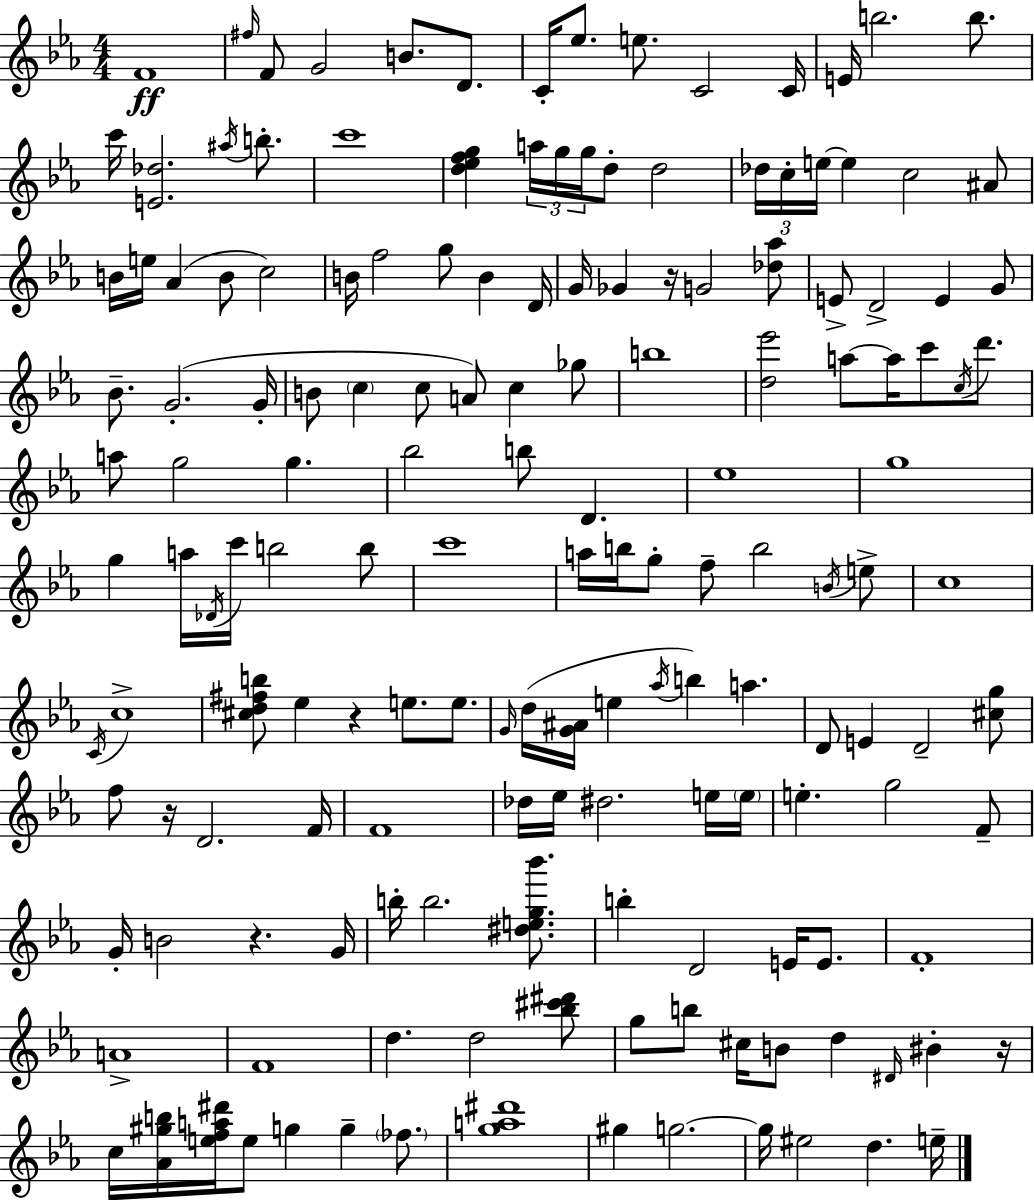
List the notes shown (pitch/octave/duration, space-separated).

F4/w {F#5/s} F4/e G4/h B4/e. D4/e. C4/s Eb5/e. E5/e. C4/h C4/s E4/s B5/h. B5/e. C6/s [E4,Db5]/h. {A#5/s} B5/e. C6/w [D5,Eb5,F5,G5]/q 3(A5/s G5/s G5/s) D5/e D5/h 3(Db5/s C5/s E5/s) E5/q C5/h A#4/e B4/s E5/s Ab4/q B4/e C5/h B4/s F5/h G5/e B4/q D4/s G4/s Gb4/q R/s G4/h [Db5,Ab5]/e E4/e D4/h E4/q G4/e Bb4/e. G4/h. G4/s B4/e C5/q C5/e A4/e C5/q Gb5/e B5/w [D5,Eb6]/h A5/e A5/s C6/e {C5/s} D6/e. A5/e G5/h G5/q. Bb5/h B5/e D4/q. Eb5/w G5/w G5/q A5/s {Db4/s} C6/s B5/h B5/e C6/w A5/s B5/s G5/e F5/e B5/h {B4/s} E5/e C5/w {C4/s} C5/w [C#5,D5,F#5,B5]/e Eb5/q R/q E5/e. E5/e. {G4/s} D5/s [G4,A#4]/s E5/q {Ab5/s} B5/q A5/q. D4/e E4/q D4/h [C#5,G5]/e F5/e R/s D4/h. F4/s F4/w Db5/s Eb5/s D#5/h. E5/s E5/s E5/q. G5/h F4/e G4/s B4/h R/q. G4/s B5/s B5/h. [D#5,E5,G5,Bb6]/e. B5/q D4/h E4/s E4/e. F4/w A4/w F4/w D5/q. D5/h [Bb5,C#6,D#6]/e G5/e B5/e C#5/s B4/e D5/q {D#4/s} B#4/q R/s C5/s [Ab4,G#5,B5]/s [E5,F5,A5,D#6]/s E5/e G5/q G5/q Fb5/e. [G5,A5,D#6]/w G#5/q G5/h. G5/s E#5/h D5/q. E5/s